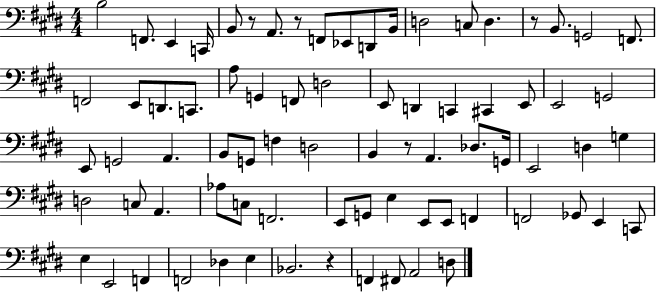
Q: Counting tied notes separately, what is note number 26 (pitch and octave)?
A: D2